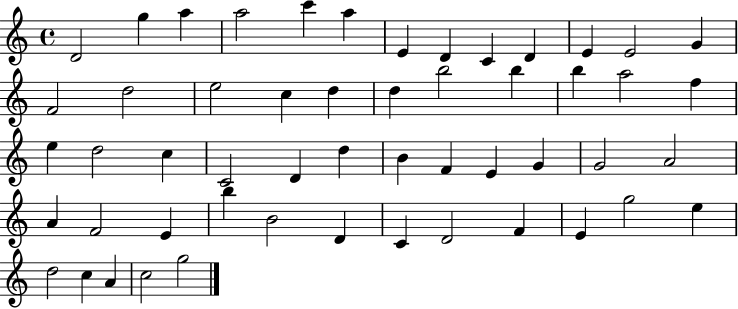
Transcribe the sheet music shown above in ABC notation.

X:1
T:
M:C
L:1/8
K:C
D4 g2 a2 | a4 c'2 a2 | E2 D2 C2 D2 | E2 E4 G2 |
F4 d4 | e4 c2 d2 | d2 b4 b2 | b2 a4 f2 |
e2 d4 c2 | C4 D2 d2 | B2 F2 E2 G2 | G4 A4 |
A2 F4 E2 | b2 B4 D2 | C2 D4 F2 | E2 g4 e2 |
d4 c2 A2 | c4 g4 |]